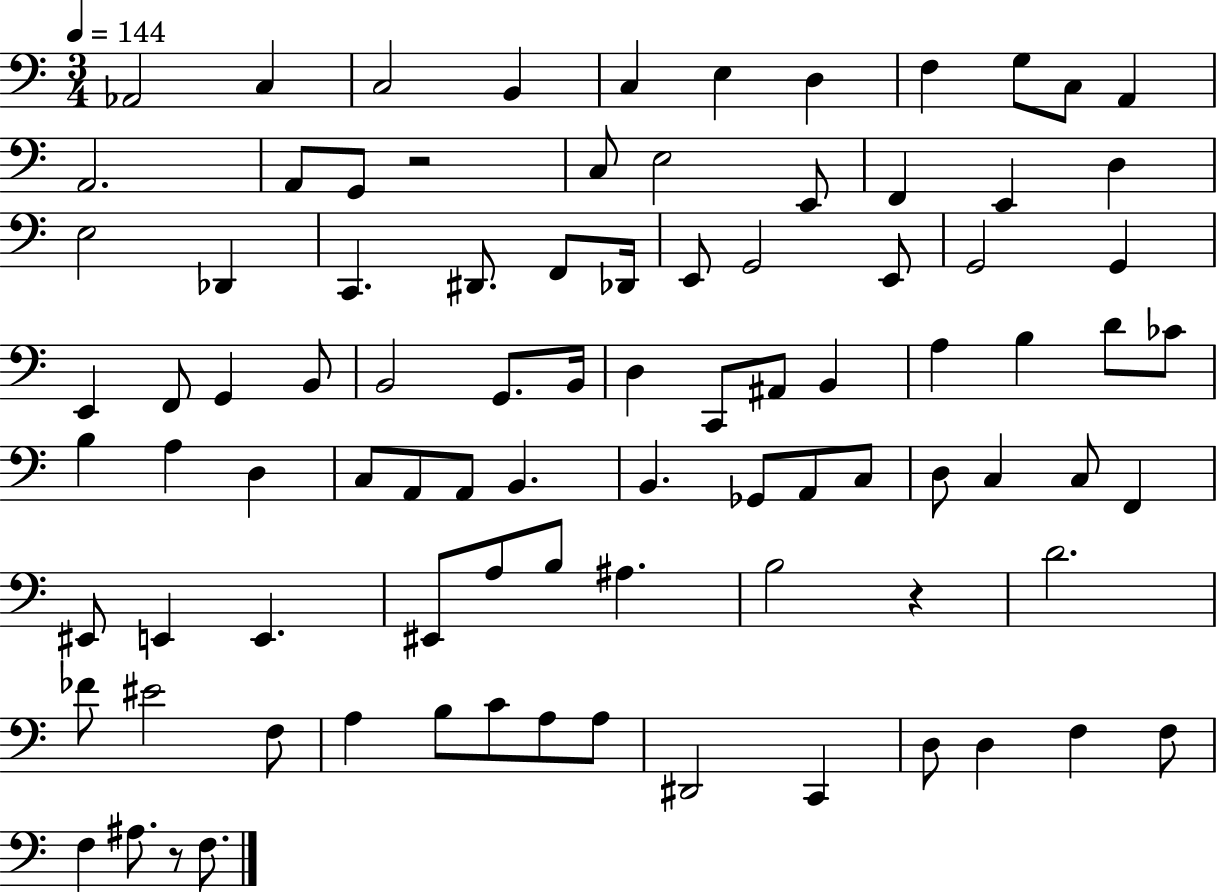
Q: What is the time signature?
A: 3/4